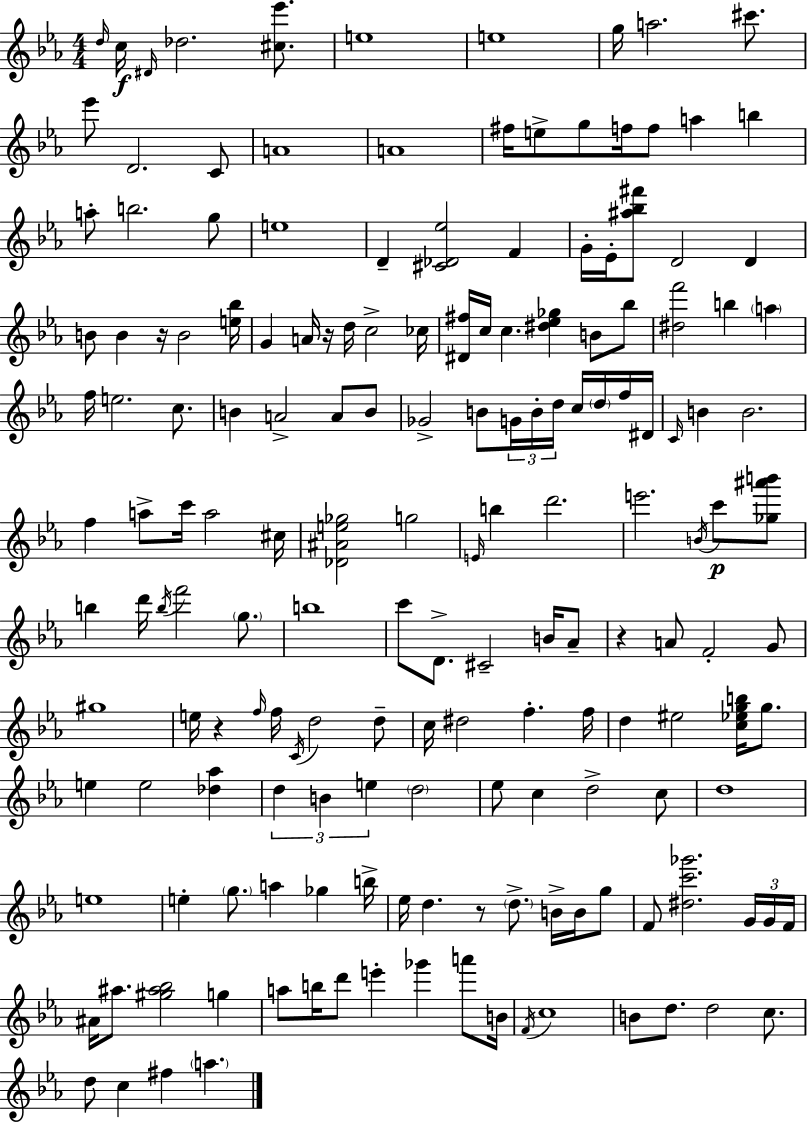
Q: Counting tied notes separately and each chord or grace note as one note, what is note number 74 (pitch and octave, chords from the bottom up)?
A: C6